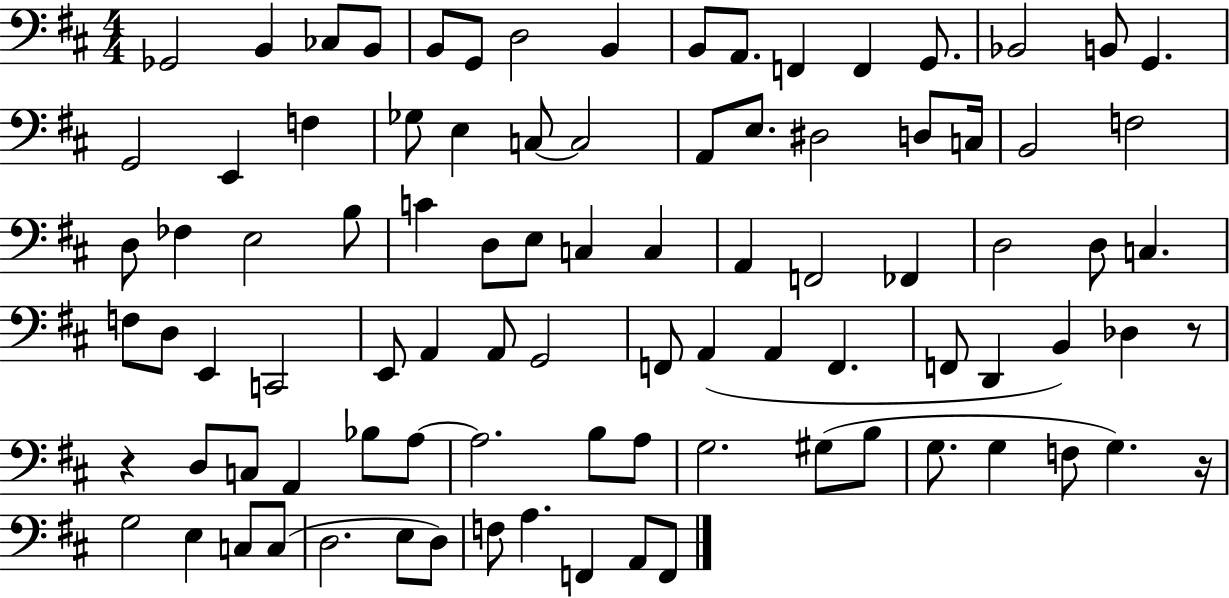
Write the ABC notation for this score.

X:1
T:
M:4/4
L:1/8
K:D clef=bass
_G,,4 B,,2 _C, B,, | B,, G,, D,4 B,,2 | B,, A,,3/2 =F,,2 =F,,2 G,,3/2 | _B,,4 =B,, G,,3 |
G,,4 E,,2 =F,2 | _G, E,2 =C,- =C,4 | A,, E,3/2 ^D,4 =D, =C,/2 | B,,4 =F,4 |
D, _F,2 E,4 B, | =C2 D, E, =C,2 =C,2 | A,,2 =F,,4 _F,,2 | D,4 D, =C,3 |
=F, D, E,,2 =C,,4 | E,, A,,2 A,, G,,4 | =F,, (A,,2 A,,2 =F,,3 | =F,, D,,2 B,,2) _D,2 z |
z2 D, =C, A,,2 _B, A,- | A,6 B, A, | G,6 (^G, B, | G,3/2 G,2 =F, G,3) z/2 |
G,4 E,2 =C, (=C, | D,6 E, D,) | =F, A,3 =F,,2 A,, =F,, |]